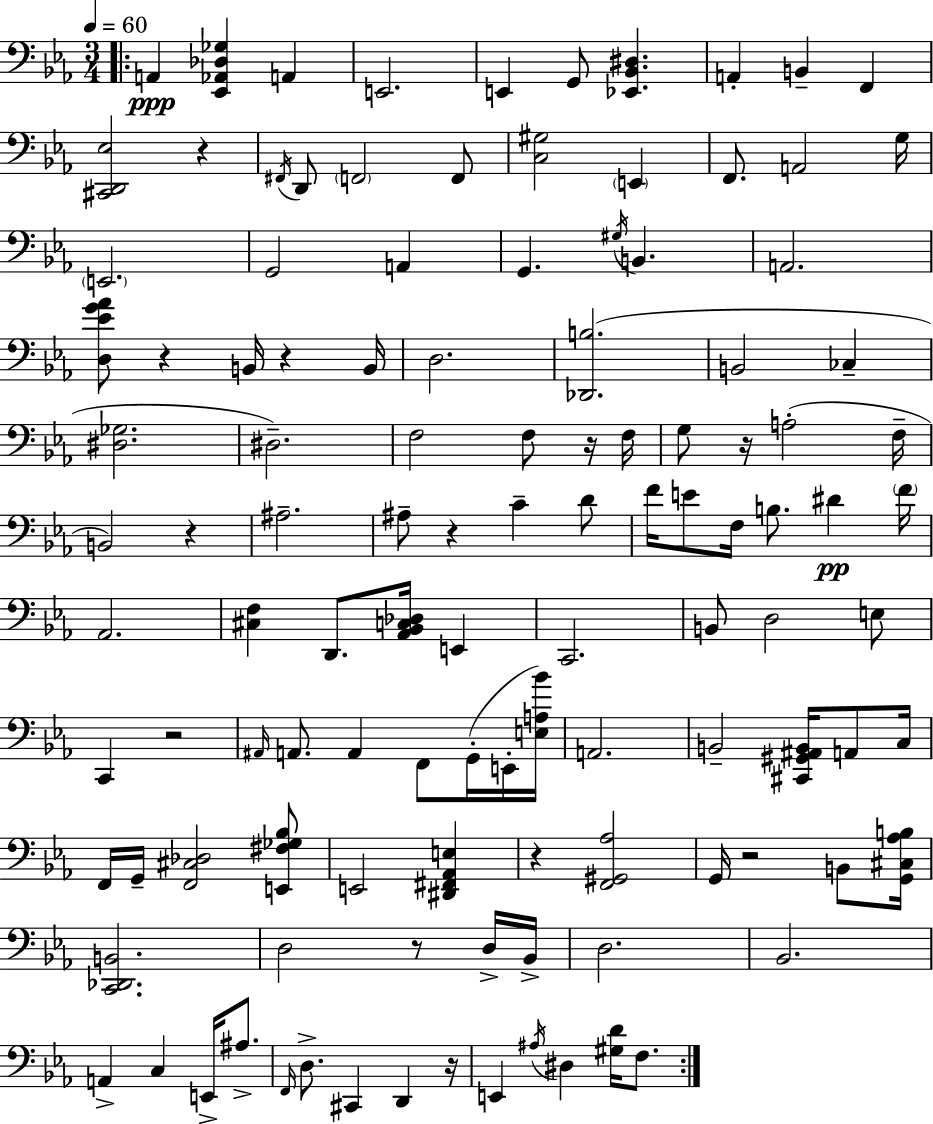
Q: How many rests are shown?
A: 12